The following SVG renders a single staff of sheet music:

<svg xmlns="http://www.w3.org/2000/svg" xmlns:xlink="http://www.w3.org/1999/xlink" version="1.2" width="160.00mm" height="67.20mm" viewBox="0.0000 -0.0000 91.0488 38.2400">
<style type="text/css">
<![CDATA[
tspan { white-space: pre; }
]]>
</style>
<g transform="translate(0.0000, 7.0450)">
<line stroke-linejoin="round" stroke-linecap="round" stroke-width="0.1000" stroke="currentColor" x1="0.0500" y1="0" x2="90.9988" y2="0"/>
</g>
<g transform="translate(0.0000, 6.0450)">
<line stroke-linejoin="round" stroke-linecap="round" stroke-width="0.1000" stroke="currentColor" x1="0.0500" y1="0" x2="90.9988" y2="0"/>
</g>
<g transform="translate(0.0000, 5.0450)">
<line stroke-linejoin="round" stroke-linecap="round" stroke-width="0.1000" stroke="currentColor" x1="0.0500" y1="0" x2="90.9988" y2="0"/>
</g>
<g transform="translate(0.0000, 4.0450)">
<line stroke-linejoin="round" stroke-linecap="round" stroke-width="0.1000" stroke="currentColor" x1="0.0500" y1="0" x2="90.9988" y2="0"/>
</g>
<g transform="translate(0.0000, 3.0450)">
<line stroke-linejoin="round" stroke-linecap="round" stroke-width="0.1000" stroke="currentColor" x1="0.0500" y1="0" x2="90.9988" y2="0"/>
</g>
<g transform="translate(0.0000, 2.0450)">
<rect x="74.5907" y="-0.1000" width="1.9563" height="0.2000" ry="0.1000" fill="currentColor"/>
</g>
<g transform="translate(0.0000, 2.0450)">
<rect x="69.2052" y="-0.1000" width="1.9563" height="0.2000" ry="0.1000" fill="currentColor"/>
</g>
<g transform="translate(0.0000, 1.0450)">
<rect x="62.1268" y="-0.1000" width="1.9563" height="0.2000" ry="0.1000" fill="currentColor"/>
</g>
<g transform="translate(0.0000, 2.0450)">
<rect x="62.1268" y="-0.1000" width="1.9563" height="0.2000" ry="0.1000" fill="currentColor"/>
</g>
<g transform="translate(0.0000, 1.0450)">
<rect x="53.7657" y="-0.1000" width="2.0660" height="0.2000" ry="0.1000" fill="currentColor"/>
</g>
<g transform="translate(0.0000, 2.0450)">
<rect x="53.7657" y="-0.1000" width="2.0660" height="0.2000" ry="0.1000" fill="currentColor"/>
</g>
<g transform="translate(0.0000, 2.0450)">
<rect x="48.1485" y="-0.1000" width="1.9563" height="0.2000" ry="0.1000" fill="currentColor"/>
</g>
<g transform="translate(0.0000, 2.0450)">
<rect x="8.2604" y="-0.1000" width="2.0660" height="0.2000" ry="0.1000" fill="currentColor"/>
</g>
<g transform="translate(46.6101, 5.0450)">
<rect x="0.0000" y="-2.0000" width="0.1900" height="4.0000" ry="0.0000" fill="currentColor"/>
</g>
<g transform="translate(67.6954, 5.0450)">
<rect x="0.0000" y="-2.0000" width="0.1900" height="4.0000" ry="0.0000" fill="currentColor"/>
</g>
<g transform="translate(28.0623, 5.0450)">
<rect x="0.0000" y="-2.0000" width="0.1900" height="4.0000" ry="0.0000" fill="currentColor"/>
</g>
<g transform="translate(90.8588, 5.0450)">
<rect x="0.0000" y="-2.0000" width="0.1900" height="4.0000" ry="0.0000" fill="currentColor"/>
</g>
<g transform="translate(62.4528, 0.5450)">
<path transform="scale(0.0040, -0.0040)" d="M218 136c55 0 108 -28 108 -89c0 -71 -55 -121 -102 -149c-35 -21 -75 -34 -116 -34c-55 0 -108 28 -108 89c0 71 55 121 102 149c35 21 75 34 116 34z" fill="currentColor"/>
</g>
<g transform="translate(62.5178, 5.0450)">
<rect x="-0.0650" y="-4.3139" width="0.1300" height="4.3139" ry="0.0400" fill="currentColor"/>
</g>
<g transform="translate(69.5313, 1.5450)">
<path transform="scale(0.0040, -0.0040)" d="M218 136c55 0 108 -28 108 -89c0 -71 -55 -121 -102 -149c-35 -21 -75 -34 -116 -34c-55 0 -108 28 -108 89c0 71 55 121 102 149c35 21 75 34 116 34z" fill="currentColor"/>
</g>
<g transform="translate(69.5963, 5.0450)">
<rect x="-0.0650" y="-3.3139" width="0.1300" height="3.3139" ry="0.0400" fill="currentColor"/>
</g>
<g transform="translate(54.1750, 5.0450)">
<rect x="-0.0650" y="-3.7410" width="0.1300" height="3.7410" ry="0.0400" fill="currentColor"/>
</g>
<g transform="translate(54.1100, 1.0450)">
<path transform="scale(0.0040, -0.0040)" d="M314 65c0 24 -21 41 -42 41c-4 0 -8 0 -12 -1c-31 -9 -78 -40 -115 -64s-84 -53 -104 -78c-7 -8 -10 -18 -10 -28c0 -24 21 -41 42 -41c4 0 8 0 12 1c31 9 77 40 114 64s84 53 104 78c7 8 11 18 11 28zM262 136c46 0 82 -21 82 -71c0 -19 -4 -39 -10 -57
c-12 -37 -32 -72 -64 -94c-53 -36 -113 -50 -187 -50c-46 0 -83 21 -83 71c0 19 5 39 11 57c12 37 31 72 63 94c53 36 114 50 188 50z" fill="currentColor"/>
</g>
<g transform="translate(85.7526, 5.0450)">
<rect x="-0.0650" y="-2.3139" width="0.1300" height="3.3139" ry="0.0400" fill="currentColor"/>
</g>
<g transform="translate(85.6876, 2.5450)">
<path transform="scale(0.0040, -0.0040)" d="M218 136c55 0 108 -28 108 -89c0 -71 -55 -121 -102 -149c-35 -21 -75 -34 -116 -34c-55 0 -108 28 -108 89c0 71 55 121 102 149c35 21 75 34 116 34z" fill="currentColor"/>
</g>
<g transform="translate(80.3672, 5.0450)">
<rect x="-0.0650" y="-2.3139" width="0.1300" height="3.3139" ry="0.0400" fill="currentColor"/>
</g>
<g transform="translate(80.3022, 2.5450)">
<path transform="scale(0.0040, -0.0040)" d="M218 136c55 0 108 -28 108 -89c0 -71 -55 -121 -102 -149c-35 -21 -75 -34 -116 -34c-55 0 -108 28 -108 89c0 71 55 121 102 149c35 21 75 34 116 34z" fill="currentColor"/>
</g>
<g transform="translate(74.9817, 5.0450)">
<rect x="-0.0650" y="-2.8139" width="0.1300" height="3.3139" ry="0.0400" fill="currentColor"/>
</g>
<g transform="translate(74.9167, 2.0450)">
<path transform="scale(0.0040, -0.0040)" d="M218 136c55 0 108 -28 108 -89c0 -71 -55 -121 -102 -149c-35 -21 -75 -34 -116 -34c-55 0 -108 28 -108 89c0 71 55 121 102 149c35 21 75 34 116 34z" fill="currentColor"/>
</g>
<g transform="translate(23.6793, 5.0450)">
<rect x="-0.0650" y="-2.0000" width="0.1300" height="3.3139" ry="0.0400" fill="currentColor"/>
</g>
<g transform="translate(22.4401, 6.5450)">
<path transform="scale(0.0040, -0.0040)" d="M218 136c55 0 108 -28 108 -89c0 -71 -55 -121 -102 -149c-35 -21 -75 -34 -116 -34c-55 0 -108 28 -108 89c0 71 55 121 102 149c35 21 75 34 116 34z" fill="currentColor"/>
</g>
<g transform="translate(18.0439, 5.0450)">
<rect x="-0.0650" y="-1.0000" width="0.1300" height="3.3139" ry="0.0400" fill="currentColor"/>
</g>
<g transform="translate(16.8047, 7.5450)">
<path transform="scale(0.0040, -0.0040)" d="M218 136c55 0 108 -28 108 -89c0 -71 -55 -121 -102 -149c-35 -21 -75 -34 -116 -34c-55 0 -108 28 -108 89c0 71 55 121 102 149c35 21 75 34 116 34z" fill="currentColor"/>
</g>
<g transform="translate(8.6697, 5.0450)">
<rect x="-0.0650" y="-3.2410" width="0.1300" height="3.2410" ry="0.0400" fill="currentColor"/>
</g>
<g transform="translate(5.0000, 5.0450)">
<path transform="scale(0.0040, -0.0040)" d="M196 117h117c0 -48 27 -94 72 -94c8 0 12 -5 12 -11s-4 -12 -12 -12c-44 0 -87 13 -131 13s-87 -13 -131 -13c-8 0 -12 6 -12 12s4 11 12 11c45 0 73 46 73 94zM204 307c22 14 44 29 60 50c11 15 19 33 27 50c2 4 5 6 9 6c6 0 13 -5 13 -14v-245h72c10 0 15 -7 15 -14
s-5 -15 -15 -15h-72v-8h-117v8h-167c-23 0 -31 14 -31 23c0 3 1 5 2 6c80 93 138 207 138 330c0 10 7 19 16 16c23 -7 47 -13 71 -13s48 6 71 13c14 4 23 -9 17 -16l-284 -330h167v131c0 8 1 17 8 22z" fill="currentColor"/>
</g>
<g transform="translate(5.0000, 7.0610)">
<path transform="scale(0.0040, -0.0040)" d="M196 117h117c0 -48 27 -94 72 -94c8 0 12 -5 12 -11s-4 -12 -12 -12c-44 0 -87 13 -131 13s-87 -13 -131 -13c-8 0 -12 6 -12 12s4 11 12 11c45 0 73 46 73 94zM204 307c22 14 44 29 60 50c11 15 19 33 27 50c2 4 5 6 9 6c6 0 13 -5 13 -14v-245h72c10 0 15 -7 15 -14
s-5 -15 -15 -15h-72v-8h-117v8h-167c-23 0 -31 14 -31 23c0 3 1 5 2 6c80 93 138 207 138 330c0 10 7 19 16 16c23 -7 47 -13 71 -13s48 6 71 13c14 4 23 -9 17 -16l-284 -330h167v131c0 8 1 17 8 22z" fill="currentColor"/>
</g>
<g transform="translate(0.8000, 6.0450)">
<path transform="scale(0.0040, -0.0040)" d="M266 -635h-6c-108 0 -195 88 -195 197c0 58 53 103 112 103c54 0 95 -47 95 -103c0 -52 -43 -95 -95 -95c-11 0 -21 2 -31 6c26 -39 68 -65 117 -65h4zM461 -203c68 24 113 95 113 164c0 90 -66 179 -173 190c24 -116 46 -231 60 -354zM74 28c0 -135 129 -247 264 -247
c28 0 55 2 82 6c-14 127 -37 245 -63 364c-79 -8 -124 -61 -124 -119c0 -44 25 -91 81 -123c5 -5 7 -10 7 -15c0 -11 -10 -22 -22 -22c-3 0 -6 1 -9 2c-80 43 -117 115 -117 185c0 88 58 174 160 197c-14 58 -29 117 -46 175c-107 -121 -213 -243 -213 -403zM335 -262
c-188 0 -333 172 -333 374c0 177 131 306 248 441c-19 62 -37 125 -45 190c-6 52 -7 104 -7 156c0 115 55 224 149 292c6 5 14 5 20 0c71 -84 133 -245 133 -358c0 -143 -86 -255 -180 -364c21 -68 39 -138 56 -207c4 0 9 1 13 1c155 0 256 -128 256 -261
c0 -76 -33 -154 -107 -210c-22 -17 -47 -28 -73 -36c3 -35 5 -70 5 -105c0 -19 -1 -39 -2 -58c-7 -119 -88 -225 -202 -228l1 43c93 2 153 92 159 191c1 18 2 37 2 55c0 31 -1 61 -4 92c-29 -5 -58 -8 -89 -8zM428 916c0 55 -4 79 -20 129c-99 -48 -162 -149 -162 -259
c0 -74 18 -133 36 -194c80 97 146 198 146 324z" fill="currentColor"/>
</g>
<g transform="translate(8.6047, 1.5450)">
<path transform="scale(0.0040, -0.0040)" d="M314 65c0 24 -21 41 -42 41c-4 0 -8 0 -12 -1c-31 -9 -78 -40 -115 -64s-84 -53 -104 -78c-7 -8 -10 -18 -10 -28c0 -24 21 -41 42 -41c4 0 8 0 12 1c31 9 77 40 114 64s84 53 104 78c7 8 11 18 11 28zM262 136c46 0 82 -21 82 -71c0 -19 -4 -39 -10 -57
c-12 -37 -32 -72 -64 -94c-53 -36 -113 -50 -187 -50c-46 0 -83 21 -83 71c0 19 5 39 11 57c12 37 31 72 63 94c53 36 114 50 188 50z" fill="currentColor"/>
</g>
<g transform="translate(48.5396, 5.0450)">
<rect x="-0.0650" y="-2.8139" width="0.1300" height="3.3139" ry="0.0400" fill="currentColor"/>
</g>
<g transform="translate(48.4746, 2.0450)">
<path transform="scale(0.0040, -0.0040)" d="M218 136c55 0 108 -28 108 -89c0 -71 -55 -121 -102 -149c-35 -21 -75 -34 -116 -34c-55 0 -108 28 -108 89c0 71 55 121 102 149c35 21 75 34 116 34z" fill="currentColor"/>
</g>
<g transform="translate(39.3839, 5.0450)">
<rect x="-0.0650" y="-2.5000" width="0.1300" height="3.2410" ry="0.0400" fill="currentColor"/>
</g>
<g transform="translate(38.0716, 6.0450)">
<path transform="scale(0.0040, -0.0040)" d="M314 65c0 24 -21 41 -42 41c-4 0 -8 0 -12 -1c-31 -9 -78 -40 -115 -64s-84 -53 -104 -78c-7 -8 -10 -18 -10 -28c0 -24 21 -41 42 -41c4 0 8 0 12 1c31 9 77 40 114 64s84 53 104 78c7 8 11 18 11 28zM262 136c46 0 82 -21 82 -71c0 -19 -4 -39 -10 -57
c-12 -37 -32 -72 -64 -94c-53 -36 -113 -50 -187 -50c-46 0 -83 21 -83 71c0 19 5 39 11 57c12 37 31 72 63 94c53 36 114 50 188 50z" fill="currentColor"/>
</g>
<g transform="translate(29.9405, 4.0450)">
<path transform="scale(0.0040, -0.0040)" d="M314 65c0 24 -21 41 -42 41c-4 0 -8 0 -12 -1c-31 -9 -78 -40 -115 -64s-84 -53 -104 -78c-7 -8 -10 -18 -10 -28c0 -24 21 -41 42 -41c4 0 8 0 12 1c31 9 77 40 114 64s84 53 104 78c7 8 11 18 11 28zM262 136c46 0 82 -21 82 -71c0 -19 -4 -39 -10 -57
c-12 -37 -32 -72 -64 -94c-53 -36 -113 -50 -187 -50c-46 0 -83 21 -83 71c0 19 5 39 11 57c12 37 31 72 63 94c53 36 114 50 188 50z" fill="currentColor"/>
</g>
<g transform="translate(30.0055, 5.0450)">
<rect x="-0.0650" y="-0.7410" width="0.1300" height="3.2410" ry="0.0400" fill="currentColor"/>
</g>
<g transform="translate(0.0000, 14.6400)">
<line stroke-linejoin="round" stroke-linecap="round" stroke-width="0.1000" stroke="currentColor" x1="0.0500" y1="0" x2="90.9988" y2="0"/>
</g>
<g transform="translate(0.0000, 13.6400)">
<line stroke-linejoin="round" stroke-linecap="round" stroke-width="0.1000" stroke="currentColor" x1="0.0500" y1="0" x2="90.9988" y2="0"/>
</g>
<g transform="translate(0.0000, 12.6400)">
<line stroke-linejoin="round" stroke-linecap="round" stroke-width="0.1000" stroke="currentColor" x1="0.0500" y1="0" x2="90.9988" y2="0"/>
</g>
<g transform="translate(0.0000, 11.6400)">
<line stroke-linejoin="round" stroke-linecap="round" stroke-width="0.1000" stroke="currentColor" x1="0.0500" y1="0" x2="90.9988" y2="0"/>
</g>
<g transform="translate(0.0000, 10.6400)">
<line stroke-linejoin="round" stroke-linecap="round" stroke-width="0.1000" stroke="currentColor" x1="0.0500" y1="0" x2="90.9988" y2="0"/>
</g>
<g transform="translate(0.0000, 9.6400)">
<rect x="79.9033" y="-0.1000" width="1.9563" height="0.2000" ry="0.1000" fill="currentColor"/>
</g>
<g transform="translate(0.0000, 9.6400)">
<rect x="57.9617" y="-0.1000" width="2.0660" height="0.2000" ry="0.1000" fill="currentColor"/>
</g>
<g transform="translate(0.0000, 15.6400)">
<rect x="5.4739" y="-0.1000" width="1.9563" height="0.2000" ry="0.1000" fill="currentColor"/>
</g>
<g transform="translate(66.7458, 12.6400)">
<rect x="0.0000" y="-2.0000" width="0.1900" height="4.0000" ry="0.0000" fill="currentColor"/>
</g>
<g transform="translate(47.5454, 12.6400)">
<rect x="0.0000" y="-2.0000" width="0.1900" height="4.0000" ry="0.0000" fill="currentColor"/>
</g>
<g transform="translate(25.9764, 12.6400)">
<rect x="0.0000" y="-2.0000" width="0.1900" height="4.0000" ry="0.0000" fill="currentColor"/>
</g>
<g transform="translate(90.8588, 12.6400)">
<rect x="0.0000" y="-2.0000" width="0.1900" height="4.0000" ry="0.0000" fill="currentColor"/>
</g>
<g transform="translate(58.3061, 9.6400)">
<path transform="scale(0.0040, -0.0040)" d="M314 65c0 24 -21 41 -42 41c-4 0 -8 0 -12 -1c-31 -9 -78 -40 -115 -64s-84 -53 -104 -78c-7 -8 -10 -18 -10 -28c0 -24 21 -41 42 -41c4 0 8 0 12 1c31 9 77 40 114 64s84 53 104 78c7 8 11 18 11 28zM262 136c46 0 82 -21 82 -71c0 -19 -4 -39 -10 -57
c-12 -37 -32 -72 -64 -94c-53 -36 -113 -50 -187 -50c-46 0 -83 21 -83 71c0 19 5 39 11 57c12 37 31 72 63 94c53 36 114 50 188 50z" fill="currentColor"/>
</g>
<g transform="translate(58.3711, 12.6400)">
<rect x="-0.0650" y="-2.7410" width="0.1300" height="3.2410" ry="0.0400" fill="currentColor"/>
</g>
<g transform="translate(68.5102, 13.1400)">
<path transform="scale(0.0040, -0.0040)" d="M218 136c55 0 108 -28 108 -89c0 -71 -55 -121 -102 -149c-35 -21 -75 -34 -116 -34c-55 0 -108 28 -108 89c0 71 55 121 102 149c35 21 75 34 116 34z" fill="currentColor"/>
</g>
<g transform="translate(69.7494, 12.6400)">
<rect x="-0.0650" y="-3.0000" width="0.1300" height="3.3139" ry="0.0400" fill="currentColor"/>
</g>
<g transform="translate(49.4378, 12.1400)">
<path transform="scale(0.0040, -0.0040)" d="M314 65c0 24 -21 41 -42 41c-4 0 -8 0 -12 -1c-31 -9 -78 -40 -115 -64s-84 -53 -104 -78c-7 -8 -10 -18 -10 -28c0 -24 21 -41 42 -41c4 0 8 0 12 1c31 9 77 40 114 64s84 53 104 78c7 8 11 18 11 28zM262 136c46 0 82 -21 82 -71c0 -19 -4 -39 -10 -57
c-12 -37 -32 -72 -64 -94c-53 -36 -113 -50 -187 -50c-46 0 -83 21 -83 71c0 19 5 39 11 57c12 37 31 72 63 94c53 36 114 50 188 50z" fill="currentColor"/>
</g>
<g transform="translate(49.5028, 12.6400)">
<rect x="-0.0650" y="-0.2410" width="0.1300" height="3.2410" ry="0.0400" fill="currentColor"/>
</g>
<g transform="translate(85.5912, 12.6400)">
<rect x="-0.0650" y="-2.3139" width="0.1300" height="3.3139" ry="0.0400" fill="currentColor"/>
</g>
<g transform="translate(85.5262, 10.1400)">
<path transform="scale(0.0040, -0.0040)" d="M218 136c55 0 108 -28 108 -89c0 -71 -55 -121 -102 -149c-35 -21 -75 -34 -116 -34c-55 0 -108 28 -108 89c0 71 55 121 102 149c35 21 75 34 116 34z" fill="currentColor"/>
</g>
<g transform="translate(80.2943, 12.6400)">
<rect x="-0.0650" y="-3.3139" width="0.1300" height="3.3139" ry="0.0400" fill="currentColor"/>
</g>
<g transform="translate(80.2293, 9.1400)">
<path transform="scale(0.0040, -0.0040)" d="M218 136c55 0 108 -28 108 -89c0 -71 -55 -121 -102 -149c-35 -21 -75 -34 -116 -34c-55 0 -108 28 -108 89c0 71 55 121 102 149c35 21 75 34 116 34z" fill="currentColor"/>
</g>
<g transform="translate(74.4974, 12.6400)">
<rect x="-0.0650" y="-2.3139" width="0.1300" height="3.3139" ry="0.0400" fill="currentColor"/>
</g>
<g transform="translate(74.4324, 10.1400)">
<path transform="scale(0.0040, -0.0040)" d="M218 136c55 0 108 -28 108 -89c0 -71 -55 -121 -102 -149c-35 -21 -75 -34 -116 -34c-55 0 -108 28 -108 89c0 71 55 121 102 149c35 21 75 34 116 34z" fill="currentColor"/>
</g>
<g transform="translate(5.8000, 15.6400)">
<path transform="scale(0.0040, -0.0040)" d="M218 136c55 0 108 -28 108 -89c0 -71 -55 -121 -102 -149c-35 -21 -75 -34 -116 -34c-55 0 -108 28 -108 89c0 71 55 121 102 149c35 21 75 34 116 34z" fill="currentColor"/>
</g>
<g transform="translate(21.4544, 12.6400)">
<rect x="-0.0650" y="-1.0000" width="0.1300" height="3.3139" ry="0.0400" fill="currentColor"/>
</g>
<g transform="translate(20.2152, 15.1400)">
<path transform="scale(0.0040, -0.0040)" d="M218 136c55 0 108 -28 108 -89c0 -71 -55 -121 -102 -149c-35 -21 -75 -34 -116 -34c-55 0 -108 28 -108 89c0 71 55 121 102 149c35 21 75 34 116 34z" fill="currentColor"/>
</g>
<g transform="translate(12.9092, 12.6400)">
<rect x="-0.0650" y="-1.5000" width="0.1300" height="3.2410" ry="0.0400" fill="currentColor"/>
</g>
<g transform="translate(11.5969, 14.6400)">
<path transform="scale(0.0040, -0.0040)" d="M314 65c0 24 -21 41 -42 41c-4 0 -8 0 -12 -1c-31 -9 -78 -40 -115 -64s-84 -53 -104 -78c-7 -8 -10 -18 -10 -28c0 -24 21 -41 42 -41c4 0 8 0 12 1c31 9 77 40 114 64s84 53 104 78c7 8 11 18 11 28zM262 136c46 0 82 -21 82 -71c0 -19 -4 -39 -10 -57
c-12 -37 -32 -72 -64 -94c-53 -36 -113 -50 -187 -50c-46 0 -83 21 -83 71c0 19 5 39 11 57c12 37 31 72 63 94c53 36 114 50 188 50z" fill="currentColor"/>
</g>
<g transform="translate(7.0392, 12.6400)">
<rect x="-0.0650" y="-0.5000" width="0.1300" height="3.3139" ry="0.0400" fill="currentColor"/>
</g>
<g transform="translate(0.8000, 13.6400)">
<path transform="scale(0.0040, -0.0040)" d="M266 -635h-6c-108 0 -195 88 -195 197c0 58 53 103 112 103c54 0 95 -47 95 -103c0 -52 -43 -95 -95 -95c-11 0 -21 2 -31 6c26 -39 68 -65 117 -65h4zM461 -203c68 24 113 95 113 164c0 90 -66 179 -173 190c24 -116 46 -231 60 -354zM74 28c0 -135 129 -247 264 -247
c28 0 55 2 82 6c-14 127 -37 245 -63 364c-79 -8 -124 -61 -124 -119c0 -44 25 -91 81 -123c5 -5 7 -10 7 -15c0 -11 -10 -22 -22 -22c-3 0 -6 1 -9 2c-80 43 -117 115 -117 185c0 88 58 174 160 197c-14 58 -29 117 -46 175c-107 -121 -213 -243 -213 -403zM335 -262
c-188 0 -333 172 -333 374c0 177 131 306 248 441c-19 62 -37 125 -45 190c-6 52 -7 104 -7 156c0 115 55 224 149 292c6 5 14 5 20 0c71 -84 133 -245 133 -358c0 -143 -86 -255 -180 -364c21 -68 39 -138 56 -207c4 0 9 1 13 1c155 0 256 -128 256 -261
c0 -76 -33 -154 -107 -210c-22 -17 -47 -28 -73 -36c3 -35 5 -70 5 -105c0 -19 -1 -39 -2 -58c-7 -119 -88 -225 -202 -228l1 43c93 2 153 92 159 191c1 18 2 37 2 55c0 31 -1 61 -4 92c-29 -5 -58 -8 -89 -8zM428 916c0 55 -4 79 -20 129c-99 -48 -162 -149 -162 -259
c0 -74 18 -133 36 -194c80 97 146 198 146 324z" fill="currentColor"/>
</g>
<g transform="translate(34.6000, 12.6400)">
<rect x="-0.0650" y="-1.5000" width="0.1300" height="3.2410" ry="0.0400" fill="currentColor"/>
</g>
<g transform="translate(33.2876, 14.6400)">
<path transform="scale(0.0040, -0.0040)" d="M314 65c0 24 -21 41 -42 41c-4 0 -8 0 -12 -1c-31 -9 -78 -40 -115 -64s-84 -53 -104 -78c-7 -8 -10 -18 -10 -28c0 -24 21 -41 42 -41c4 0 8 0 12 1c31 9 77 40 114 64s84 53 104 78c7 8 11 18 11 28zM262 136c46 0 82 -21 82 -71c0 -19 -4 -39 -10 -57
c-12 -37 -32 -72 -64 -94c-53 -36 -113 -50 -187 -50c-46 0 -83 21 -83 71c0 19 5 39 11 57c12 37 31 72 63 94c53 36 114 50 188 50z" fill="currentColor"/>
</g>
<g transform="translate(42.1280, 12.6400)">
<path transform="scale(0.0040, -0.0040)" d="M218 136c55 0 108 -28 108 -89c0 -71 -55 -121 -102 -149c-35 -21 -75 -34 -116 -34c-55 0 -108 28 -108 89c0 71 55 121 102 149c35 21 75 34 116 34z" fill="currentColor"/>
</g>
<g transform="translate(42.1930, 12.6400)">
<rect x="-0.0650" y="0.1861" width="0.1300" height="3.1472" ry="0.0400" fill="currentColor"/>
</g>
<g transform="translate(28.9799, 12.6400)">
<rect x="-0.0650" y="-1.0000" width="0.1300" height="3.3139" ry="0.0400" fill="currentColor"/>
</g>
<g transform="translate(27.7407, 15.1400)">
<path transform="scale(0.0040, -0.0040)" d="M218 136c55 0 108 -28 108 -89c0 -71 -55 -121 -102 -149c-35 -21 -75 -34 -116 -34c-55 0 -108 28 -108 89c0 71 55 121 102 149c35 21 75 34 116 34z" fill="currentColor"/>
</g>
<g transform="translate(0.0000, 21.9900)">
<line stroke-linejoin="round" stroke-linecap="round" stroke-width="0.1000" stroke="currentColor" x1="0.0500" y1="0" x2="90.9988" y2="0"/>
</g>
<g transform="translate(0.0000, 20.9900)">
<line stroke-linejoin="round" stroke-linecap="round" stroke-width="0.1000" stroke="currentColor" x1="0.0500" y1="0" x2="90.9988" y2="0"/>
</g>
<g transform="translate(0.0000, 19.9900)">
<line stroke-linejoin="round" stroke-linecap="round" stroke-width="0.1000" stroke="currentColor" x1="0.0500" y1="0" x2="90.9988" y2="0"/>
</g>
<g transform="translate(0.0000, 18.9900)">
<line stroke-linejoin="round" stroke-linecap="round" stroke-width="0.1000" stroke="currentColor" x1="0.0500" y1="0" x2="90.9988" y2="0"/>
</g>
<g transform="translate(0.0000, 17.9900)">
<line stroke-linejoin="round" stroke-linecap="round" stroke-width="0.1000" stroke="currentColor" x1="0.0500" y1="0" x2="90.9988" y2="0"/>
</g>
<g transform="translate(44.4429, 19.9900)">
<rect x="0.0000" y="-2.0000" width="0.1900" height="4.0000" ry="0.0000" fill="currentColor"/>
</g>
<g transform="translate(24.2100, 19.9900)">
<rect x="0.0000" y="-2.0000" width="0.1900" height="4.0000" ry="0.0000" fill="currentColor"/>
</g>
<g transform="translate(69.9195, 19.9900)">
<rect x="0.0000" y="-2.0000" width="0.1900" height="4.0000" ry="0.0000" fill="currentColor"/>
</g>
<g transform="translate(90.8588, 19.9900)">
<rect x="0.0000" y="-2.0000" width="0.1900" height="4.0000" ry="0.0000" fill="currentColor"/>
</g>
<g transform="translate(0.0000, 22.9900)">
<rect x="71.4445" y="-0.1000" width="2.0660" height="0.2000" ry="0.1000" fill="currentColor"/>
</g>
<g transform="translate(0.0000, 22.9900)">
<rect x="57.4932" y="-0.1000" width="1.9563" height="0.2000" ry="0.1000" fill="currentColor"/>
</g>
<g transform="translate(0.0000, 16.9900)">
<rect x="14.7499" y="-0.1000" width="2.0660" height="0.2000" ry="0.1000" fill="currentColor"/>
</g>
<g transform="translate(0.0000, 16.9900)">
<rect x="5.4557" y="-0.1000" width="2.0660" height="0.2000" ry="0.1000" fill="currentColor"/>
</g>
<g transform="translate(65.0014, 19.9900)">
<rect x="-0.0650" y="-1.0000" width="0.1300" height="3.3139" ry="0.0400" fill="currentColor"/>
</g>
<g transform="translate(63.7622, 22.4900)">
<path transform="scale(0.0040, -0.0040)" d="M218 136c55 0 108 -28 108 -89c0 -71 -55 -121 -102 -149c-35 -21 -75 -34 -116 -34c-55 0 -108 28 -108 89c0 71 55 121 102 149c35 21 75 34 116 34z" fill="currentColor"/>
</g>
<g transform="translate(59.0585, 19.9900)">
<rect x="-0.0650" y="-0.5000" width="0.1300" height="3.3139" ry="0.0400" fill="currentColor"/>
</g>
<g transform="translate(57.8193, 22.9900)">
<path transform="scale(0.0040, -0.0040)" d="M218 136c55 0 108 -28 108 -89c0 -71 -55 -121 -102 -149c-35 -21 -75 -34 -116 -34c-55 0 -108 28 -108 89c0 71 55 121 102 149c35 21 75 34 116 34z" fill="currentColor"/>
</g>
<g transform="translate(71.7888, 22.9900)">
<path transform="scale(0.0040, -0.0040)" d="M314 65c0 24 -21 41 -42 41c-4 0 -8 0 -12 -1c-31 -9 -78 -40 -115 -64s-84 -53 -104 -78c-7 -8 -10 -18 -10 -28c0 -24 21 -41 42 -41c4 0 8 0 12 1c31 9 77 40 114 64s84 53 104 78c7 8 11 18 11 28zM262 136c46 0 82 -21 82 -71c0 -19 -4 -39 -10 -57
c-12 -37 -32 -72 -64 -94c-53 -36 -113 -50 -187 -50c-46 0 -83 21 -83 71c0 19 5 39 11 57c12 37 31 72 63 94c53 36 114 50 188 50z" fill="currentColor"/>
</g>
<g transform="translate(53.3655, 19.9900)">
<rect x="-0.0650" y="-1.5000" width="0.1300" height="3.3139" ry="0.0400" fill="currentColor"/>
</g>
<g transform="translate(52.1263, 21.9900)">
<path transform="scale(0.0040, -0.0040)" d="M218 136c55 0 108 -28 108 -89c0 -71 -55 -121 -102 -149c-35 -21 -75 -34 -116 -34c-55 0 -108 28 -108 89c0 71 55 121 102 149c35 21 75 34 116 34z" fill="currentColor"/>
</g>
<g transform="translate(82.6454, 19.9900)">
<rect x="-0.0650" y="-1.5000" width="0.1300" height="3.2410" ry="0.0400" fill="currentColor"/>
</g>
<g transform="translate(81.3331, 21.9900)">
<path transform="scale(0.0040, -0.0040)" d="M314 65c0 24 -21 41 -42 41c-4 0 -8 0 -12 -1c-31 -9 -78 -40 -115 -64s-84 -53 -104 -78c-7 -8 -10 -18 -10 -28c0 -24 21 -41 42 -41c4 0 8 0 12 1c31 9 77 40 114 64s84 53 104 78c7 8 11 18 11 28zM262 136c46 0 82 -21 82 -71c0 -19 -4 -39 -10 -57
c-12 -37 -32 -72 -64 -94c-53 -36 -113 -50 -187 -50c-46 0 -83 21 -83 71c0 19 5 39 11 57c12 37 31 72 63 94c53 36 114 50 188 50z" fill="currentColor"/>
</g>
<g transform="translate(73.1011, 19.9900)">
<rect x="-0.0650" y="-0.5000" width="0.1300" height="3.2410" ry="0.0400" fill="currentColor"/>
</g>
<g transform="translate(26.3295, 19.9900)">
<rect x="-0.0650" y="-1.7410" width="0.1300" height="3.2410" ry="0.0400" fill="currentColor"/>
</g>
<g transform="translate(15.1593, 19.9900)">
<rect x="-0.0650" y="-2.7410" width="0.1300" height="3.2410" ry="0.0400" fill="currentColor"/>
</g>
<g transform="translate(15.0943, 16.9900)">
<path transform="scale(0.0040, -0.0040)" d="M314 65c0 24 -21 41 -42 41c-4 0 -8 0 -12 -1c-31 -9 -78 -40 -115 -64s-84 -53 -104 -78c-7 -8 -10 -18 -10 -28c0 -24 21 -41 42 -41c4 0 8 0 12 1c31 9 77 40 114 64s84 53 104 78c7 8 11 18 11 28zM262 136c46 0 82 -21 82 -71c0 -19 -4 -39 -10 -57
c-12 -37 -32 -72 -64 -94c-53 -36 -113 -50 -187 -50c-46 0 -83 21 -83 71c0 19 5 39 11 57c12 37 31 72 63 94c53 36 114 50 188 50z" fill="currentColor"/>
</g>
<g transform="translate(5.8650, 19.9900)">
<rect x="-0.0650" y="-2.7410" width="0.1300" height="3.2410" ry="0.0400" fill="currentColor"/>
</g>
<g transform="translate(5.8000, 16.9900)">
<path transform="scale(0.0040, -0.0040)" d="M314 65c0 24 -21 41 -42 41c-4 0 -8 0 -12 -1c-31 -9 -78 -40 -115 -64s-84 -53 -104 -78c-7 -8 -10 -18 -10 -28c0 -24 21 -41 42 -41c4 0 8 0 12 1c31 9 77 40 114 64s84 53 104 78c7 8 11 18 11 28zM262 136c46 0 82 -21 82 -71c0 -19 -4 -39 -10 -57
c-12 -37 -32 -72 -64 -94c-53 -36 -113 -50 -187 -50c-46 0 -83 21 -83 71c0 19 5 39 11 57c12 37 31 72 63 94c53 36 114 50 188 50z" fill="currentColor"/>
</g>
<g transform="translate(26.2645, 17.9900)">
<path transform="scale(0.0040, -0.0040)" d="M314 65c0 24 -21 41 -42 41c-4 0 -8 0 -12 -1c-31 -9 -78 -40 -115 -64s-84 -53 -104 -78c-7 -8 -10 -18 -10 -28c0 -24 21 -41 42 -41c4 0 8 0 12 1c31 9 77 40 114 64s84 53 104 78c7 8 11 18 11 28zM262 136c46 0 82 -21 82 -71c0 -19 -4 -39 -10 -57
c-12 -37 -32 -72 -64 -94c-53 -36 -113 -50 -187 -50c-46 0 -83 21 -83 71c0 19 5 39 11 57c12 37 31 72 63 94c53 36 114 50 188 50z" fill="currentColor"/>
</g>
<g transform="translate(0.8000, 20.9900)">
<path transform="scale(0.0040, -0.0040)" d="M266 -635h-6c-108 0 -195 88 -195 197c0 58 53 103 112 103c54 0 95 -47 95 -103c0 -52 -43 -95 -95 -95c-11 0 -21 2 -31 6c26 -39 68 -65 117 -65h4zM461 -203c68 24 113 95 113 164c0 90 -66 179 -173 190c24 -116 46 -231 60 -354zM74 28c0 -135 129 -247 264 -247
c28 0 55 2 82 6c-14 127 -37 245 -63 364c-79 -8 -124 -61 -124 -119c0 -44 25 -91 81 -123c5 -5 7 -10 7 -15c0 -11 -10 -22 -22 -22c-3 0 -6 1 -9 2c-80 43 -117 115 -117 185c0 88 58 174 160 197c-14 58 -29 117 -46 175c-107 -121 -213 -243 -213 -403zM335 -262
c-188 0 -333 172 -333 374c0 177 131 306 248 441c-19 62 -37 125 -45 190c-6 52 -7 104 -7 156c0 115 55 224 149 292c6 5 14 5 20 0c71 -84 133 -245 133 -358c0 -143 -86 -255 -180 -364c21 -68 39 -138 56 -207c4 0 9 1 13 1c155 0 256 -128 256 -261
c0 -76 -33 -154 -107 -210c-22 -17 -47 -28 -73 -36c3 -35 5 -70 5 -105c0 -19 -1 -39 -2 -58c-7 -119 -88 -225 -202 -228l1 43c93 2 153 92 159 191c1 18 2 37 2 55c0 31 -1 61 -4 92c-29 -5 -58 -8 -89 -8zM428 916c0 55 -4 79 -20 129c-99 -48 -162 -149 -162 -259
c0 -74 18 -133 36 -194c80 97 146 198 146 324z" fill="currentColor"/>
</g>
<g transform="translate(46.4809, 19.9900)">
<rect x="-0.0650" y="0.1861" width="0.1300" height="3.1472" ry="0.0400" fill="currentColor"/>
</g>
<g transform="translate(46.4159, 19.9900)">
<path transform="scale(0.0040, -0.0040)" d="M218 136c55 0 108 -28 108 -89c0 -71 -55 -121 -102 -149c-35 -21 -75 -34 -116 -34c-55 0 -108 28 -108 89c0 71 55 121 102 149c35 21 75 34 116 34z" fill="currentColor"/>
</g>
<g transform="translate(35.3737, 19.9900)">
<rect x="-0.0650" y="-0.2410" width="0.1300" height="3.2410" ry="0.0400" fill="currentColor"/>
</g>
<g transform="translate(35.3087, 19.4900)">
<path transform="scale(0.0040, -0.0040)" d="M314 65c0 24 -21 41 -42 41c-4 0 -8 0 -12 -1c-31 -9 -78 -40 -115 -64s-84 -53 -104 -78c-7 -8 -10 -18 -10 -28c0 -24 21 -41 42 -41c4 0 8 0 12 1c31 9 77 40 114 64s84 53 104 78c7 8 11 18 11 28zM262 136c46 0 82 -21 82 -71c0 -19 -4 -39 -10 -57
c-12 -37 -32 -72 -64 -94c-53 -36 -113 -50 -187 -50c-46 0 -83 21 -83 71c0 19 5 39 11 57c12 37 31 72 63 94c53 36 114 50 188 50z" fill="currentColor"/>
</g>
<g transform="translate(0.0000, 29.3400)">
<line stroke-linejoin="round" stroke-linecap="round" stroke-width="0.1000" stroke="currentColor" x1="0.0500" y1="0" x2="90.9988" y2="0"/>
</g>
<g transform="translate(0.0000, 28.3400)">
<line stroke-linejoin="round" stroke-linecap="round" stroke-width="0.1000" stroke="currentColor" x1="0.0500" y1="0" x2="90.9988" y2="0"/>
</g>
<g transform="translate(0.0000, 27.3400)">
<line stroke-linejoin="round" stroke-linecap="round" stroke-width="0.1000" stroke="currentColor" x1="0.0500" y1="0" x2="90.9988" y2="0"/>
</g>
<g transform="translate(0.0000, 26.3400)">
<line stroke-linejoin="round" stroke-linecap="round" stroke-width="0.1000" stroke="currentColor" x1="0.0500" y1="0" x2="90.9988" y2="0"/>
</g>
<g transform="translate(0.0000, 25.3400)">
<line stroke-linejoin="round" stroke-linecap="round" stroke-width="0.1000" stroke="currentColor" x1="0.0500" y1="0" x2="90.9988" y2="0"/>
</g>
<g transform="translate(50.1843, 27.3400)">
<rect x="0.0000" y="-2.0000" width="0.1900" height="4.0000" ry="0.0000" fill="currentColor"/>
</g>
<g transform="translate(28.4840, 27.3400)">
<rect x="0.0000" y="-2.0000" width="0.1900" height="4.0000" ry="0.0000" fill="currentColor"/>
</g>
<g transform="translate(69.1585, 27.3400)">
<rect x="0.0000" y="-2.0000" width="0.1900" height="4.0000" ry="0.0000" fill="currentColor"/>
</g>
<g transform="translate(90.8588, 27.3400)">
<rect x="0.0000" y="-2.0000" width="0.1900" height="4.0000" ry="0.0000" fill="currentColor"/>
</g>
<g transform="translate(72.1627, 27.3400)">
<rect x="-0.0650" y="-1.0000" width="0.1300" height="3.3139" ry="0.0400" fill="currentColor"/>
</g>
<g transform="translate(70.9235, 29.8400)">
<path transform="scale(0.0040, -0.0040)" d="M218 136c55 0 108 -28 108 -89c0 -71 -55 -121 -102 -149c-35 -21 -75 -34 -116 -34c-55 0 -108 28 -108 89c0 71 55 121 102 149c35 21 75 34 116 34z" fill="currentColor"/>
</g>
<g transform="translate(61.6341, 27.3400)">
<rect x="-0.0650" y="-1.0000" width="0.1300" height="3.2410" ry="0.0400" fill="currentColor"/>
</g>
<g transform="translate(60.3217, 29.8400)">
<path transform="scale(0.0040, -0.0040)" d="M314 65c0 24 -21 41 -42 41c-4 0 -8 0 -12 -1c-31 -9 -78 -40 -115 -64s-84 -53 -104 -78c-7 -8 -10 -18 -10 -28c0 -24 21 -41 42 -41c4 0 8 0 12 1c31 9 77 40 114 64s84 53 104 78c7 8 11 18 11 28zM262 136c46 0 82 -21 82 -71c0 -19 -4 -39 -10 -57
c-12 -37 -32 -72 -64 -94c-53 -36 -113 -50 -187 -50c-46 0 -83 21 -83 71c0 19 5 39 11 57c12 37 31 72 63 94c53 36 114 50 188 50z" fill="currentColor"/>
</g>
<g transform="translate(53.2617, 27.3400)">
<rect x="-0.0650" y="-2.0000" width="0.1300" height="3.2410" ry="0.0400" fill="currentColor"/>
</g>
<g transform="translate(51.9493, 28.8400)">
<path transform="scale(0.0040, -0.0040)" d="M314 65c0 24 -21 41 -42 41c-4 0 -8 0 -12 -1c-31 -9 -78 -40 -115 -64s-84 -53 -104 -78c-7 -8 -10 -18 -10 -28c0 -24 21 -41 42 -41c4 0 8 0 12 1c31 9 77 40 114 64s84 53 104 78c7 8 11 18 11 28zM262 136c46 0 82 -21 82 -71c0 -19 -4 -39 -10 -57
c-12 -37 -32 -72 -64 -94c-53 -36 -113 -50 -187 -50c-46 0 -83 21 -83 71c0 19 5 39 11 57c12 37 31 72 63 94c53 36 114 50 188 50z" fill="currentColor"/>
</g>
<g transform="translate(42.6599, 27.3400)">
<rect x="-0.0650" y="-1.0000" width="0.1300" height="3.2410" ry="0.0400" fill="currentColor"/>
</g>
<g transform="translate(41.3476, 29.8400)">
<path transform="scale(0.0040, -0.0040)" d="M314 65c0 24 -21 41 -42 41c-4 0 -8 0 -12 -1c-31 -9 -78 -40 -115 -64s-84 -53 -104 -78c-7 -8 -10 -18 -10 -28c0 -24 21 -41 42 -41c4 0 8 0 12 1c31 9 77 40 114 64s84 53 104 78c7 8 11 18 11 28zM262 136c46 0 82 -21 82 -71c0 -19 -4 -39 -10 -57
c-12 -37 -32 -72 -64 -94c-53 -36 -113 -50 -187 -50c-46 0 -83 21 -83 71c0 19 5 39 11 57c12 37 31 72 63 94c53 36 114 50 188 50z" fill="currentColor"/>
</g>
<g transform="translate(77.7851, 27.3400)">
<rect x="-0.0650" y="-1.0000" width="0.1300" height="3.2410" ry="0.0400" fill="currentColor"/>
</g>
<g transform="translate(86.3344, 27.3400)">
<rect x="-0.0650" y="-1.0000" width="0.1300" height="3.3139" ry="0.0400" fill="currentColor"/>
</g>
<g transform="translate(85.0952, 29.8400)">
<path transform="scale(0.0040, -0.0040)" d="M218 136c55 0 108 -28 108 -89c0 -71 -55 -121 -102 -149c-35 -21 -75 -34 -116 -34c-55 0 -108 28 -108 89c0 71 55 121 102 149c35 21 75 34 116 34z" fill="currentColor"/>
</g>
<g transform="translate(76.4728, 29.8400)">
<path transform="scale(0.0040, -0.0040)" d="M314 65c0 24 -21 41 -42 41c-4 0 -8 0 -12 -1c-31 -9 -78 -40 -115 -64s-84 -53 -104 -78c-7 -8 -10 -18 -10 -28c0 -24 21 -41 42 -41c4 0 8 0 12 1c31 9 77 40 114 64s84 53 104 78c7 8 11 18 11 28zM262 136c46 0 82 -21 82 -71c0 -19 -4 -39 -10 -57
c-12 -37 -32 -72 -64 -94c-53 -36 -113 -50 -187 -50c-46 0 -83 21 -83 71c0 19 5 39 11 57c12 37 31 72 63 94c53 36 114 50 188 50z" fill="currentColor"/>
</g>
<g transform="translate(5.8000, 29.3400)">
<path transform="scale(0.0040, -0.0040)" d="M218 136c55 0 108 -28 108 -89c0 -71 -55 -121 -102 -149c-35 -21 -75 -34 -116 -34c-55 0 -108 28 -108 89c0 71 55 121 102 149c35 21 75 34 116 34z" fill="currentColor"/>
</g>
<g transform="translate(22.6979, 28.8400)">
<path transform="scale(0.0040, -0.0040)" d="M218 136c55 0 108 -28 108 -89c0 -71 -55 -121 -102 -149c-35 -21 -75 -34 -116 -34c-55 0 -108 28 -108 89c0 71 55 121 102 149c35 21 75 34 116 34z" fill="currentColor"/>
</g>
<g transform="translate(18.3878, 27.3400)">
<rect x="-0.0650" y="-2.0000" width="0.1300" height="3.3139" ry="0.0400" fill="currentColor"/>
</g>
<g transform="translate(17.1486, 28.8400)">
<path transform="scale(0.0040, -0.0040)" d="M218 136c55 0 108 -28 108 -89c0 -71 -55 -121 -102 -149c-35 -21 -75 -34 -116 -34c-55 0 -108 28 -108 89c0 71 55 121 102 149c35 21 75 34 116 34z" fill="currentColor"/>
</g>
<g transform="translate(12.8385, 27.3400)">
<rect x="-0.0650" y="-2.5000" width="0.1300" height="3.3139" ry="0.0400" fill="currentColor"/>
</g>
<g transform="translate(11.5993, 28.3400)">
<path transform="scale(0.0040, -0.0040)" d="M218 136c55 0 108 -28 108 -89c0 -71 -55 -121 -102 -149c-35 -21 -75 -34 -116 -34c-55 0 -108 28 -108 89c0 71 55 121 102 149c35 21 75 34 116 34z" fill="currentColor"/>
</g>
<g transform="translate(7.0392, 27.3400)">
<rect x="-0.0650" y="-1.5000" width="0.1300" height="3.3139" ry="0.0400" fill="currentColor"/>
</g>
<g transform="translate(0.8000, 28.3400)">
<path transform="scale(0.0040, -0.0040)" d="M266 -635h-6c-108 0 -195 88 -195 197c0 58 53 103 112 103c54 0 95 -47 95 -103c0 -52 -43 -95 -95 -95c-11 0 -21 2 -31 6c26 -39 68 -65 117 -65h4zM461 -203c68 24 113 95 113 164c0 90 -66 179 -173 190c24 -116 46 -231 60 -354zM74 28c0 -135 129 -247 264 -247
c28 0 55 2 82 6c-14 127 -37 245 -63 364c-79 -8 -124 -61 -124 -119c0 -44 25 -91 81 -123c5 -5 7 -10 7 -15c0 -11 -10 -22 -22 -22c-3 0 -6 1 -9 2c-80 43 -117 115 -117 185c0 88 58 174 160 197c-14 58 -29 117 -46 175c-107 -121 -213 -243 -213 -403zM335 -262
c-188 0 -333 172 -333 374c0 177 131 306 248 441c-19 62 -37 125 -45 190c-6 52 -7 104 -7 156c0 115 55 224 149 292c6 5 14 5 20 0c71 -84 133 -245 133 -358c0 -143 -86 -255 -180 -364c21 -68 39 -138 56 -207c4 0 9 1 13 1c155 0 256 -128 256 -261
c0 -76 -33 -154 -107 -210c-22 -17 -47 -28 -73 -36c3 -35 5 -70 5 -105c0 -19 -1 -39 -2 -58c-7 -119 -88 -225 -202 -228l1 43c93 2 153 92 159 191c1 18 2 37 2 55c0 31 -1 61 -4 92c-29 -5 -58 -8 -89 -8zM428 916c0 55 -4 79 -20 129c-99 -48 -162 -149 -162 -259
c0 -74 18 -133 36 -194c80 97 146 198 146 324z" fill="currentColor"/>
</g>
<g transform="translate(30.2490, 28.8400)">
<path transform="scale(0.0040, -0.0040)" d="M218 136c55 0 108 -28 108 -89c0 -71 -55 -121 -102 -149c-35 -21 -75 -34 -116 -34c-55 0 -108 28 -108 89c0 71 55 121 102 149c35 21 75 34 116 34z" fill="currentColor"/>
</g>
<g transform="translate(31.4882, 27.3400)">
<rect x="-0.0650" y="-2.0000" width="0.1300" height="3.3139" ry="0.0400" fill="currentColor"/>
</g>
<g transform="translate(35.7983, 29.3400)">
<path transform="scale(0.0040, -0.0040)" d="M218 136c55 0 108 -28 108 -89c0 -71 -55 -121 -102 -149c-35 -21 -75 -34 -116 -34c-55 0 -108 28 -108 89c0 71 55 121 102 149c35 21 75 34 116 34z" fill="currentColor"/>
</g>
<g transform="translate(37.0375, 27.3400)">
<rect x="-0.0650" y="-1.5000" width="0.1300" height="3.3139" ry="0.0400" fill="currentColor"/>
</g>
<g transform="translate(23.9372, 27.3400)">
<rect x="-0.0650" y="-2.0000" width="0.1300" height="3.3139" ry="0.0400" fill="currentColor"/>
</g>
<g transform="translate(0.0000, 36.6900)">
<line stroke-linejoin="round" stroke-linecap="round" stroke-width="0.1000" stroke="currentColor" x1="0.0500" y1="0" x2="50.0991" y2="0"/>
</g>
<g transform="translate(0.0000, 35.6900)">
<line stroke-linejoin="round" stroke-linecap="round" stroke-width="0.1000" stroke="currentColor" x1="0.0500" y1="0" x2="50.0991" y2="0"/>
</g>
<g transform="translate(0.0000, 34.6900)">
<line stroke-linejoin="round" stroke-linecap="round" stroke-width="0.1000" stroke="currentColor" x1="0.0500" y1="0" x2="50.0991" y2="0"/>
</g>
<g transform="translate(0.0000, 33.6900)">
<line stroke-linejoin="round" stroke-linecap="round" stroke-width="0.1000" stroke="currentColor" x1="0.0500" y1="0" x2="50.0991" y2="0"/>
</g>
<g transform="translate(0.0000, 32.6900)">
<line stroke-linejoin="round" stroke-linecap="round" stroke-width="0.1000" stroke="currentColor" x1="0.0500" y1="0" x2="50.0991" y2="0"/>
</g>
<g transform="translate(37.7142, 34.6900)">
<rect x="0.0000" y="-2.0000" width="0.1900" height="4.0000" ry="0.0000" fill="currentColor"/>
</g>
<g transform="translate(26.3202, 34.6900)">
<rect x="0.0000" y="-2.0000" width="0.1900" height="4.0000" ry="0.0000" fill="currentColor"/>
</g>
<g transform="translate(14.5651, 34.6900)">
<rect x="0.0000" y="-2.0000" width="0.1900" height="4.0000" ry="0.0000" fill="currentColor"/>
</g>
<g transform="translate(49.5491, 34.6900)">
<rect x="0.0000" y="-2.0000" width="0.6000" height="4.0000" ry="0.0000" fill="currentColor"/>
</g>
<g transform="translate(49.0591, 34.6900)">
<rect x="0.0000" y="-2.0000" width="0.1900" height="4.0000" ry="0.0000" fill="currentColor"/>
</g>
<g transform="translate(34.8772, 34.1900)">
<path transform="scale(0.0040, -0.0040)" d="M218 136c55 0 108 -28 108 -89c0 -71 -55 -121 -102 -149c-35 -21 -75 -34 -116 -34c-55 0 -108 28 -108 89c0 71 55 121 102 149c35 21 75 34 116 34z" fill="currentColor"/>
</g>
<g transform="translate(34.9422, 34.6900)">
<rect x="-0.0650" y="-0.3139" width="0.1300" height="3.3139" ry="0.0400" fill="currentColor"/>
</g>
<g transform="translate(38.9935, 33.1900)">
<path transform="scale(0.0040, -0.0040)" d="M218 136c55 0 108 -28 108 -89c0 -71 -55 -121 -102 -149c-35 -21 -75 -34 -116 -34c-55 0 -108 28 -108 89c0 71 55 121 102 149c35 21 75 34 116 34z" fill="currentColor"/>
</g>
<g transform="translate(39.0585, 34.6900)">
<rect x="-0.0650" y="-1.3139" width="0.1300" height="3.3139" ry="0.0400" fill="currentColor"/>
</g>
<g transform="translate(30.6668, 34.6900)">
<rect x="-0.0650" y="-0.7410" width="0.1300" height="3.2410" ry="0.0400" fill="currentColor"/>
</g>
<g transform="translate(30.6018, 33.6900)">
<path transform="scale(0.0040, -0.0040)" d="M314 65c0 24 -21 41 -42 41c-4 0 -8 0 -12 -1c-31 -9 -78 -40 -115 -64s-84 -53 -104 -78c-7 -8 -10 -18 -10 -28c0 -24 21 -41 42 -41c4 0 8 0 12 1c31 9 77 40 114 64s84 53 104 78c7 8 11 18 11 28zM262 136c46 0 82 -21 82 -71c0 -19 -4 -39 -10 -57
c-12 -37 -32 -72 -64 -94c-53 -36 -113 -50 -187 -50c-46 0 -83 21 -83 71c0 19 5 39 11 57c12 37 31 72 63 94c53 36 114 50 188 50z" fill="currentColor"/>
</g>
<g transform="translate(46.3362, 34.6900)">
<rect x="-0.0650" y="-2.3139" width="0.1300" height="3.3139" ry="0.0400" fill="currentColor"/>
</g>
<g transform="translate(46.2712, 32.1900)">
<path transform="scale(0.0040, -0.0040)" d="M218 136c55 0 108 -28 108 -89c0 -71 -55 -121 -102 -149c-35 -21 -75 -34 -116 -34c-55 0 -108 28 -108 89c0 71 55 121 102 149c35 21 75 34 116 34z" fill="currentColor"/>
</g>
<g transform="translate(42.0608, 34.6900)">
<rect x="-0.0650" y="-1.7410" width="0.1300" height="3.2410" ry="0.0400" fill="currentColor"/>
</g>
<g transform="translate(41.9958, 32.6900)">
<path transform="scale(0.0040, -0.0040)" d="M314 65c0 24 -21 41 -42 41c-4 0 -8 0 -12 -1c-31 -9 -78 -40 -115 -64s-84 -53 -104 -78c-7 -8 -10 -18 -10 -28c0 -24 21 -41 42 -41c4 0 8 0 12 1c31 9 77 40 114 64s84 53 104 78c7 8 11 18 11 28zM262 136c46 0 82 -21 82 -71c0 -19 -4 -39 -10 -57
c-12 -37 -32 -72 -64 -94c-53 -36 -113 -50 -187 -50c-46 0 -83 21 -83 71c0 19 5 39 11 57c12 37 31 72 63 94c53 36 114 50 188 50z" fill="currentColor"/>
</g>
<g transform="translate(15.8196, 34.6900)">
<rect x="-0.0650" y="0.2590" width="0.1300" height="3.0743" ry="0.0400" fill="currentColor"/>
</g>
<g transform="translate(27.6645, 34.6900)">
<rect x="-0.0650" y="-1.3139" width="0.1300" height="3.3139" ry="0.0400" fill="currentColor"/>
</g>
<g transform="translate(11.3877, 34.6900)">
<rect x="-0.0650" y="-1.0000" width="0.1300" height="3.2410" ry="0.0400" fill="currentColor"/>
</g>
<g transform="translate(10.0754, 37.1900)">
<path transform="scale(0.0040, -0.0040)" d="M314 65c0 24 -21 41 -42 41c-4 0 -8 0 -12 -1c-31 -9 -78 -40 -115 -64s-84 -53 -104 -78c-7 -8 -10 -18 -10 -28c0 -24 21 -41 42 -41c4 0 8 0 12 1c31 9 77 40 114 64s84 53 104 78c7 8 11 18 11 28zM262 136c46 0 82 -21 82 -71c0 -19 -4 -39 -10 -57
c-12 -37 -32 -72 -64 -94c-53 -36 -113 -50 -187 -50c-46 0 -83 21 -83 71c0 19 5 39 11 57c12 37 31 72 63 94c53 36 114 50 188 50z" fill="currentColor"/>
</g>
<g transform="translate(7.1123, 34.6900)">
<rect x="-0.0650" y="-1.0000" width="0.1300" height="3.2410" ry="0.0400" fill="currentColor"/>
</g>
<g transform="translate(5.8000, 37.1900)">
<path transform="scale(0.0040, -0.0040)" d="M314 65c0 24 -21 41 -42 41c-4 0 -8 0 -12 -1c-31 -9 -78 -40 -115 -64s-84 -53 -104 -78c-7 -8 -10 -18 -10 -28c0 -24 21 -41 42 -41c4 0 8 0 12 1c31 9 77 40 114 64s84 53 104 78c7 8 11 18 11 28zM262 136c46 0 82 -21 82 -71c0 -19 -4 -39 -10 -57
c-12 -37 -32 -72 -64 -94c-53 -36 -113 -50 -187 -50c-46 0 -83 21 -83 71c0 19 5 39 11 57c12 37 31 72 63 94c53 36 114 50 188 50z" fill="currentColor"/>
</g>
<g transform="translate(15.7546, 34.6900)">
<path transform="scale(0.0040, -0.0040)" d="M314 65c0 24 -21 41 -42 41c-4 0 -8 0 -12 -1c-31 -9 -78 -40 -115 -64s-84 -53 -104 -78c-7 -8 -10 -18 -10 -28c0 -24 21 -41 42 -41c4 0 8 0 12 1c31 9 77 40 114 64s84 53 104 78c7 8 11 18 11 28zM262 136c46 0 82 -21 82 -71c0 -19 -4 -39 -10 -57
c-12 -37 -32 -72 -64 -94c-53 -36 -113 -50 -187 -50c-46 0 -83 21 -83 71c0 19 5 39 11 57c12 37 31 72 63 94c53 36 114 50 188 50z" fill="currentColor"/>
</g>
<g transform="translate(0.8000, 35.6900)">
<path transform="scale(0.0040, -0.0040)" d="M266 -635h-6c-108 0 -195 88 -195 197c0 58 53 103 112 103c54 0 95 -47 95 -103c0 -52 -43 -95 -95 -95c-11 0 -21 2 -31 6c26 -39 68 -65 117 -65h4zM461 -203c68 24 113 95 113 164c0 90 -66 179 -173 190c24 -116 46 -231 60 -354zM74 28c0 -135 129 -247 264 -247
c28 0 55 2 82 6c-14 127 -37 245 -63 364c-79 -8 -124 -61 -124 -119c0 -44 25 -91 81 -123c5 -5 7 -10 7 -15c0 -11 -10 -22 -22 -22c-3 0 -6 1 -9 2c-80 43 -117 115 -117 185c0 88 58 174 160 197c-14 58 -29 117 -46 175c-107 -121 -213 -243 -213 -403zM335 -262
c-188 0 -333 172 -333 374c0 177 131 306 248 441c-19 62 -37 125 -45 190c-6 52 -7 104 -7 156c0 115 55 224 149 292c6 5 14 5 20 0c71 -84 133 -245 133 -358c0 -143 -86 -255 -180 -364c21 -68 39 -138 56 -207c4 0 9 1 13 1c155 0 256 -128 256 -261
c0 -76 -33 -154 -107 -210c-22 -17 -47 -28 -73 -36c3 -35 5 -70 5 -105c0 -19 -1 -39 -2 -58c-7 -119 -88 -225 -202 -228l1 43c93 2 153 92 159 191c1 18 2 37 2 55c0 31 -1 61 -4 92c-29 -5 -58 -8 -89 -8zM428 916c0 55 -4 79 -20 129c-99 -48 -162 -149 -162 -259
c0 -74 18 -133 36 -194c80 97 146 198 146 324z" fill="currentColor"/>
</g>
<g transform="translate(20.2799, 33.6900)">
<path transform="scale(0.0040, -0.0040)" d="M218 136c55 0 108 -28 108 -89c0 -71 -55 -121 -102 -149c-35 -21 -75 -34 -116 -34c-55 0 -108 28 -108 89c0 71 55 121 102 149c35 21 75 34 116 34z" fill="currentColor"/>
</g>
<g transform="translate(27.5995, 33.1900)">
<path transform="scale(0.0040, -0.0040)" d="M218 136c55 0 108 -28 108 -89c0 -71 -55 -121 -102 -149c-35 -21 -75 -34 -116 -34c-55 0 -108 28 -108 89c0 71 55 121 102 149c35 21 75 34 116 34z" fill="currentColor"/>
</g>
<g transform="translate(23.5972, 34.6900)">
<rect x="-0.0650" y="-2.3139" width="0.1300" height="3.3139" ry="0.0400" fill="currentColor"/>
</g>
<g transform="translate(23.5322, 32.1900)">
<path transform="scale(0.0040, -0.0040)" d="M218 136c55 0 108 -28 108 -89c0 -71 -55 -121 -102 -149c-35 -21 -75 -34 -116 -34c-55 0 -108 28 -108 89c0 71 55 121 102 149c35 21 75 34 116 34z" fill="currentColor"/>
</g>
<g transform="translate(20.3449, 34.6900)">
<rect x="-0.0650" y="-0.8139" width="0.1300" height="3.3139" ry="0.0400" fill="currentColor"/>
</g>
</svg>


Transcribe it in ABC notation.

X:1
T:
M:4/4
L:1/8
K:C
b4 D2 F2 | d4 G4 | a2 c'4 d'2 | b2 a2 g2 g2 |
C2 E4 D2 | D2 E4 B2 | c4 a4 | A2 g2 b2 g2 |
a4 a4 | f4 c4 | B2 E2 C2 D2 | C4 E4 |
E2 G2 F2 F2 | F2 E2 D4 | F4 D4 | D2 D4 D2 |
D4 D4 | B4 d2 g2 | e2 d4 c2 | e2 f4 g2 |]